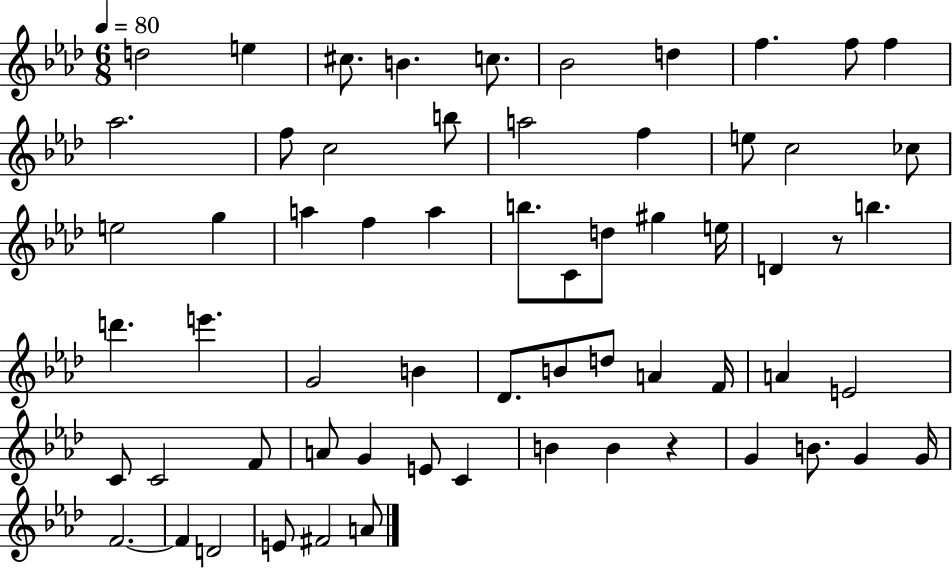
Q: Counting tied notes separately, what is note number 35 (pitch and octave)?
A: B4